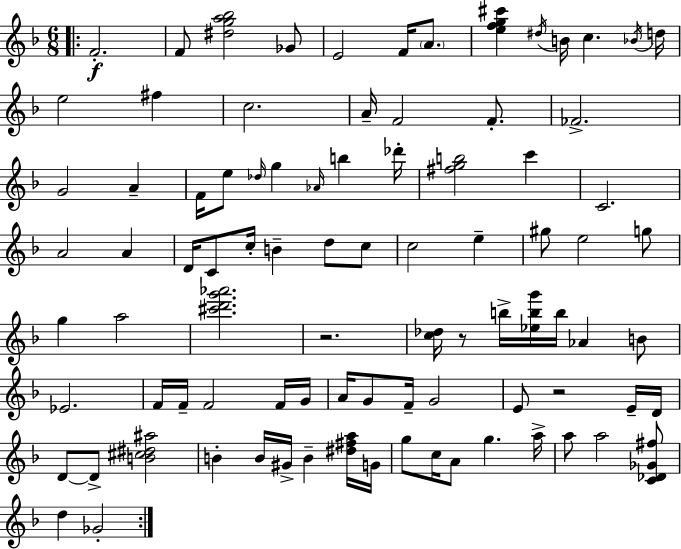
{
  \clef treble
  \numericTimeSignature
  \time 6/8
  \key d \minor
  \repeat volta 2 { \bar ".|:" f'2.-.\f | f'8 <dis'' g'' a'' bes''>2 ges'8 | e'2 f'16 \parenthesize a'8. | <e'' f'' g'' cis'''>4 \acciaccatura { dis''16 } b'16 c''4. \acciaccatura { bes'16 } d''16 | \break e''2 fis''4 | c''2. | a'16-- f'2 f'8.-. | fes'2.-> | \break g'2 a'4-- | f'16 e''8 \grace { des''16 } g''4 \grace { aes'16 } b''4 des'''16-. | <fis'' g'' b''>2 c'''4 | c'2. | \break a'2 a'4 | d'16 c'8 c''16-. b'4-- d''8 c''8 | c''2 e''4-- | gis''8 e''2 g''8 | \break g''4 a''2 | <cis''' d''' g''' aes'''>2. | r2. | <c'' des''>16 r8 b''16-> <ees'' b'' g'''>16 b''16 aes'4 b'8 | \break ees'2. | f'16 f'16-- f'2 f'16 g'16 | a'16 g'8 f'16-- g'2 | e'8 r2 e'16-- d'16 | \break d'8~ d'8-> <b' cis'' dis'' ais''>2 | b'4-. b'16 gis'16-> b'4-- <dis'' fis'' a''>16 g'16 | g''8 c''16 a'8 g''4. a''16-> | a''8 a''2 <c' des' ges' fis''>8 | \break d''4 ges'2-. | }
}